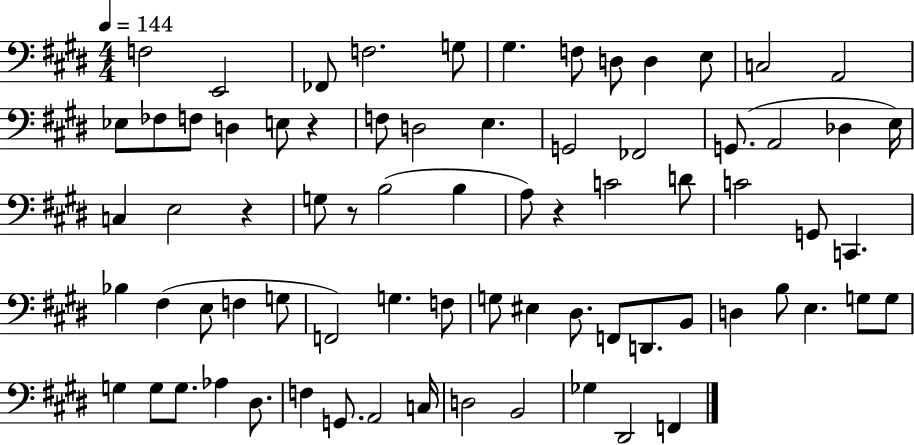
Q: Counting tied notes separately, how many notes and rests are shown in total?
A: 74